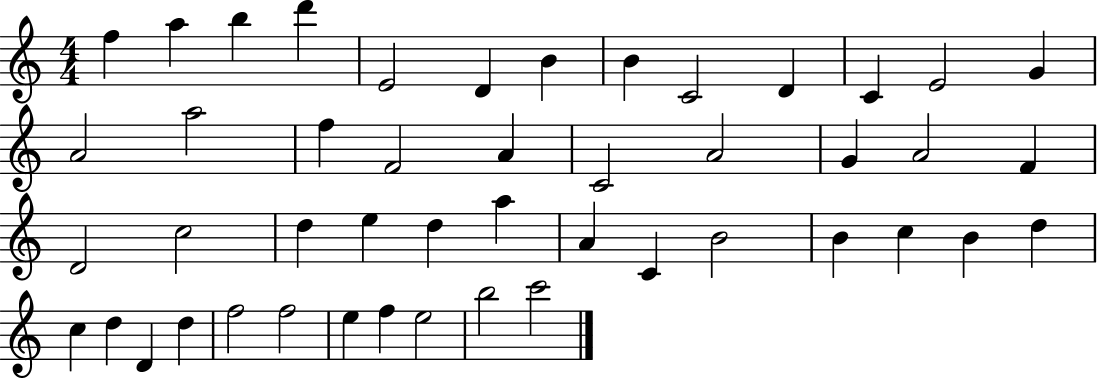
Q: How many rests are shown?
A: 0